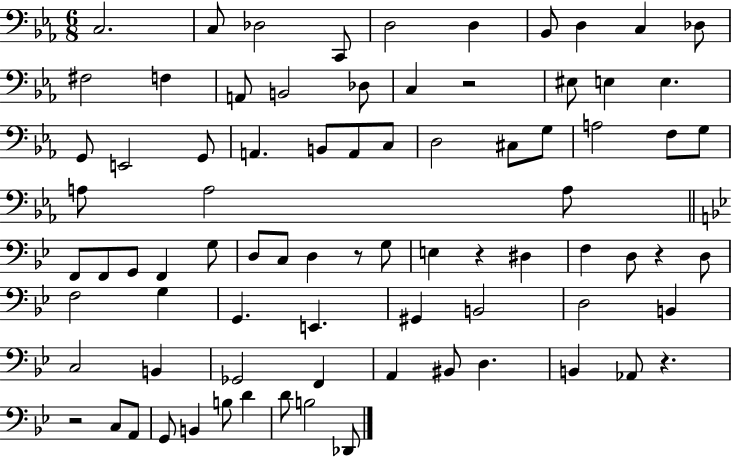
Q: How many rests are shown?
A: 6